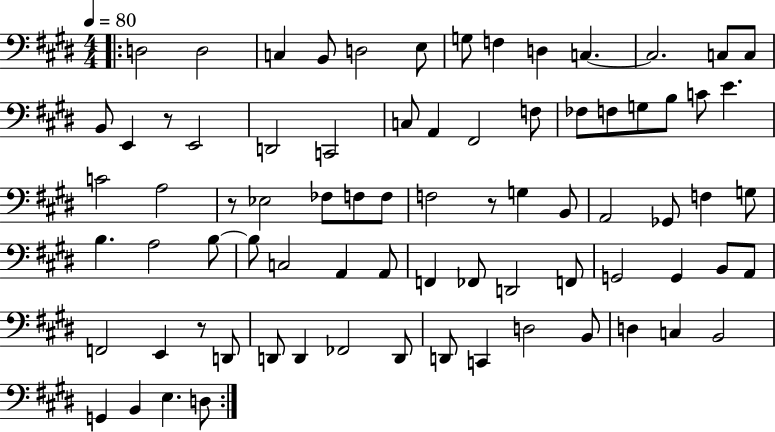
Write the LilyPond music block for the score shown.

{
  \clef bass
  \numericTimeSignature
  \time 4/4
  \key e \major
  \tempo 4 = 80
  \repeat volta 2 { \bar ".|:" d2 d2 | c4 b,8 d2 e8 | g8 f4 d4 c4.~ | c2. c8 c8 | \break b,8 e,4 r8 e,2 | d,2 c,2 | c8 a,4 fis,2 f8 | fes8 f8 g8 b8 c'8 e'4. | \break c'2 a2 | r8 ees2 fes8 f8 f8 | f2 r8 g4 b,8 | a,2 ges,8 f4 g8 | \break b4. a2 b8~ | b8 c2 a,4 a,8 | f,4 fes,8 d,2 f,8 | g,2 g,4 b,8 a,8 | \break f,2 e,4 r8 d,8 | d,8 d,4 fes,2 d,8 | d,8 c,4 d2 b,8 | d4 c4 b,2 | \break g,4 b,4 e4. d8 | }
}